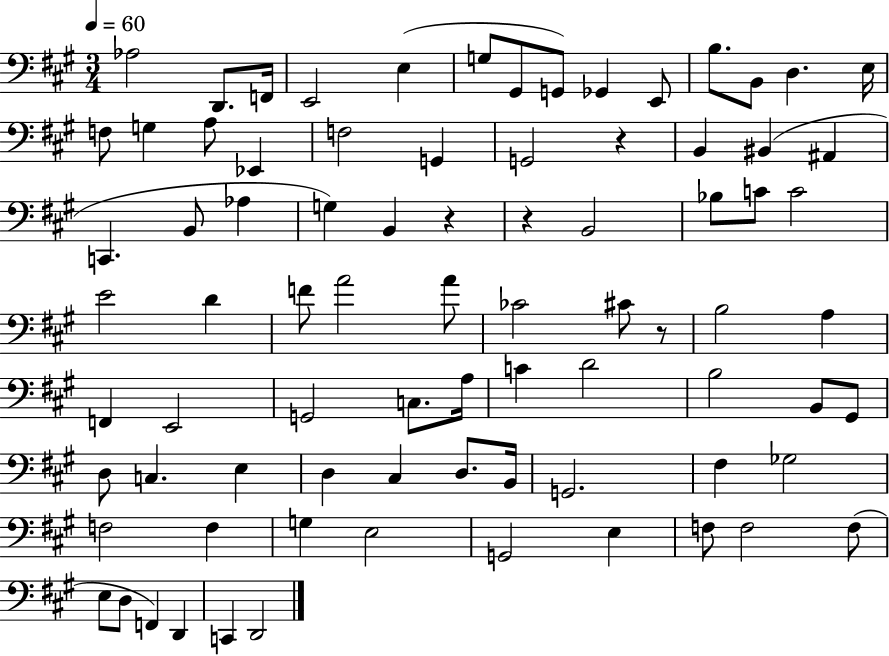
Ab3/h D2/e. F2/s E2/h E3/q G3/e G#2/e G2/e Gb2/q E2/e B3/e. B2/e D3/q. E3/s F3/e G3/q A3/e Eb2/q F3/h G2/q G2/h R/q B2/q B#2/q A#2/q C2/q. B2/e Ab3/q G3/q B2/q R/q R/q B2/h Bb3/e C4/e C4/h E4/h D4/q F4/e A4/h A4/e Cb4/h C#4/e R/e B3/h A3/q F2/q E2/h G2/h C3/e. A3/s C4/q D4/h B3/h B2/e G#2/e D3/e C3/q. E3/q D3/q C#3/q D3/e. B2/s G2/h. F#3/q Gb3/h F3/h F3/q G3/q E3/h G2/h E3/q F3/e F3/h F3/e E3/e D3/e F2/q D2/q C2/q D2/h